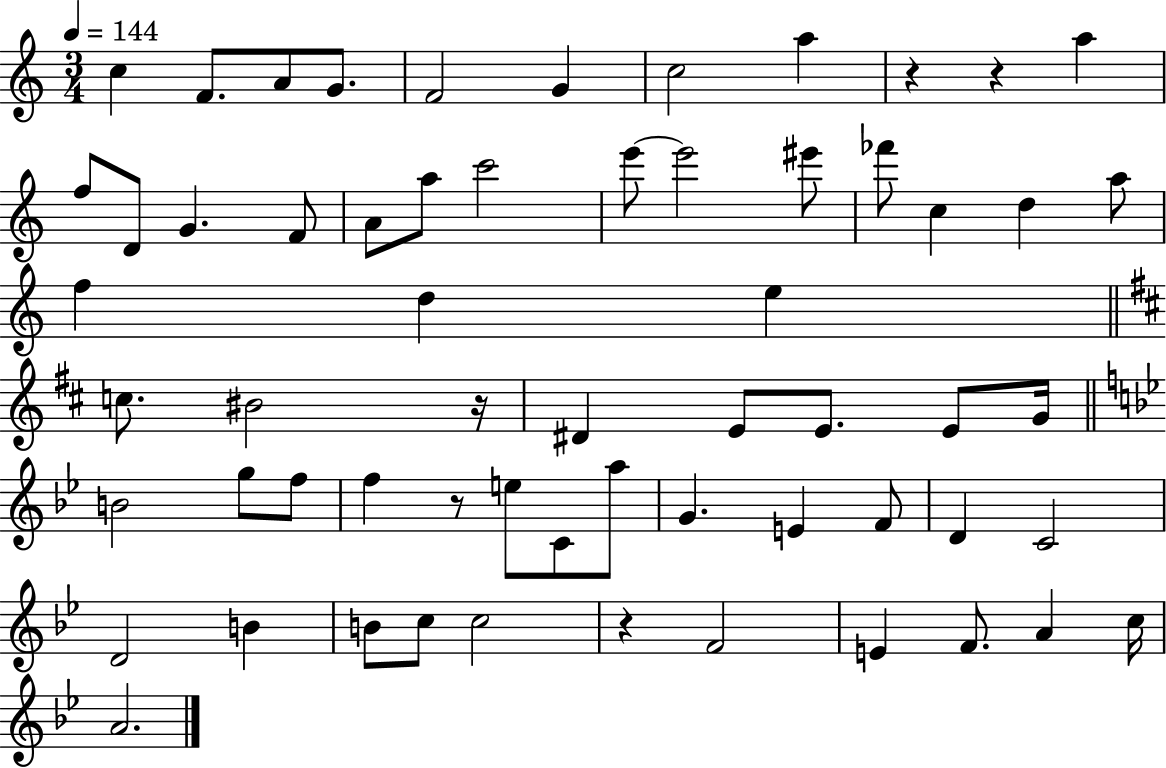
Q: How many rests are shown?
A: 5